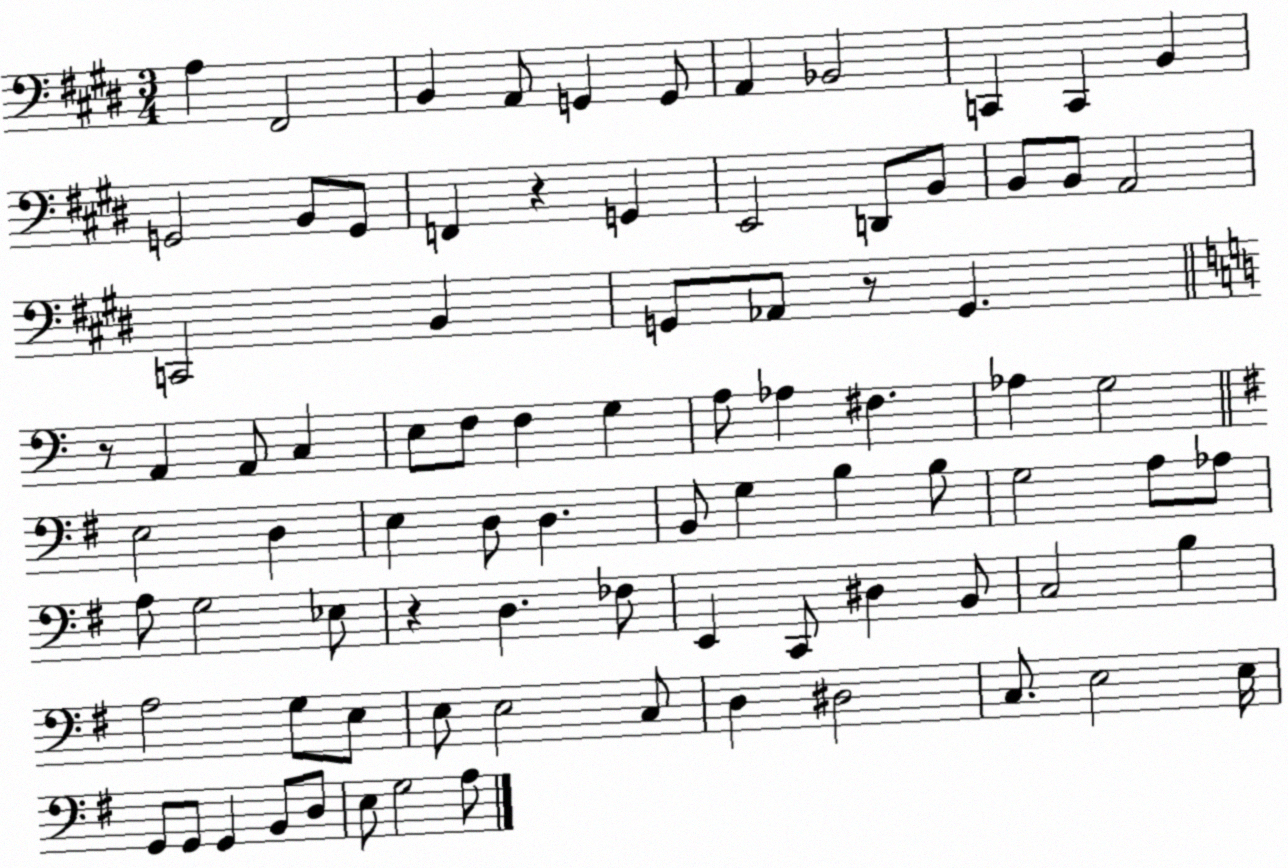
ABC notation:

X:1
T:
M:3/4
L:1/8
K:E clef=bass
A,2 F,,4 | B,,2 A,, =G,,2 =G,, | A,,2 _B,,4 | =C,,2 =C,,2 B,,2 |
=G,,4 B,, =G,, | =F,,2 z2 =G,,2 | E,,4 =D,, B,, | B,, B,, A,,4 |
=C,,4 B,,2 | =G,, _A,, z =G,,3 ||
K:C clef=bass
z A,,2 A,, C,2 | E, F, F,2 G,2 | A, _A,2 ^F,3 | _A,2 G,4 ||
K:G clef=bass
E,4 D,2 | E,2 D, D,3 | B,, G,2 B,2 B, | G,4 A, _A, |
A, G,4 _E, | z2 D,3 _F, | E,,2 C,, ^D,2 B,, | C,4 B,2 |
A,4 G, E, | E, E,4 C, | D,2 ^D,4 | C,3/2 E,4 E,/2 |
G,, G,, G,,2 B,, D, | E, G,4 A, |]